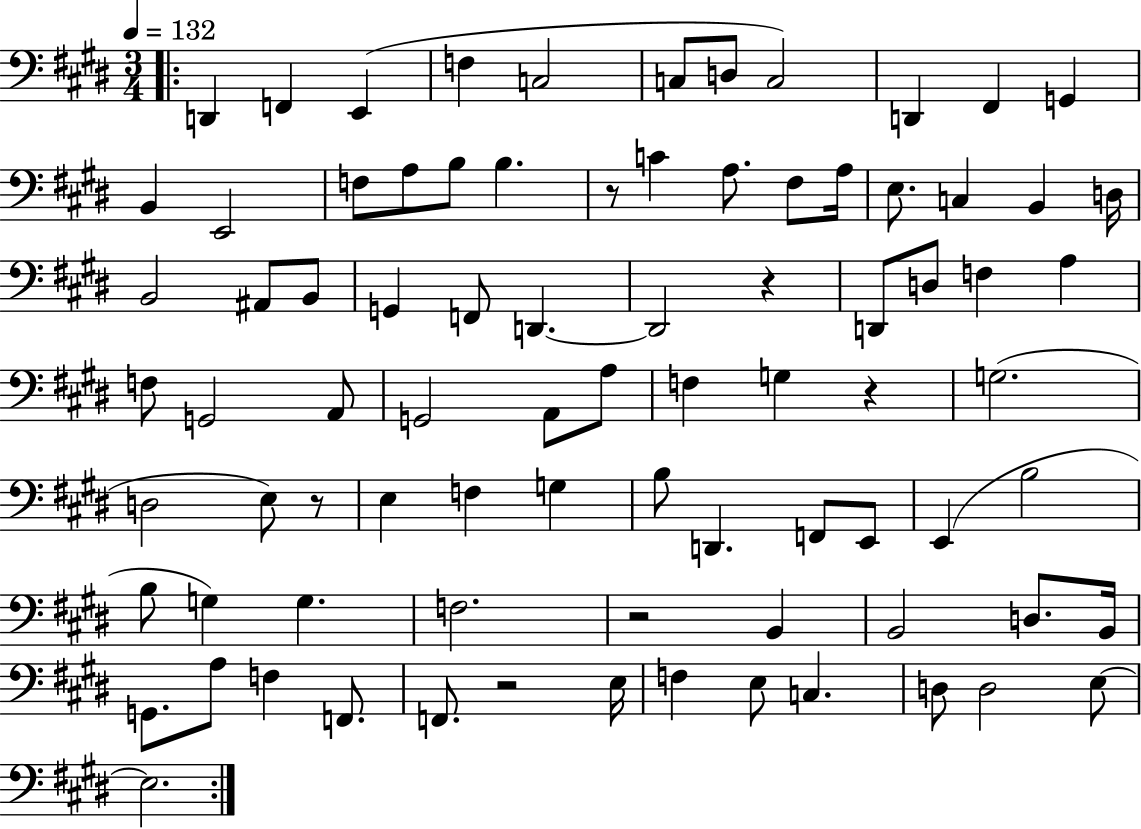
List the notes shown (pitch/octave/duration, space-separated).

D2/q F2/q E2/q F3/q C3/h C3/e D3/e C3/h D2/q F#2/q G2/q B2/q E2/h F3/e A3/e B3/e B3/q. R/e C4/q A3/e. F#3/e A3/s E3/e. C3/q B2/q D3/s B2/h A#2/e B2/e G2/q F2/e D2/q. D2/h R/q D2/e D3/e F3/q A3/q F3/e G2/h A2/e G2/h A2/e A3/e F3/q G3/q R/q G3/h. D3/h E3/e R/e E3/q F3/q G3/q B3/e D2/q. F2/e E2/e E2/q B3/h B3/e G3/q G3/q. F3/h. R/h B2/q B2/h D3/e. B2/s G2/e. A3/e F3/q F2/e. F2/e. R/h E3/s F3/q E3/e C3/q. D3/e D3/h E3/e E3/h.